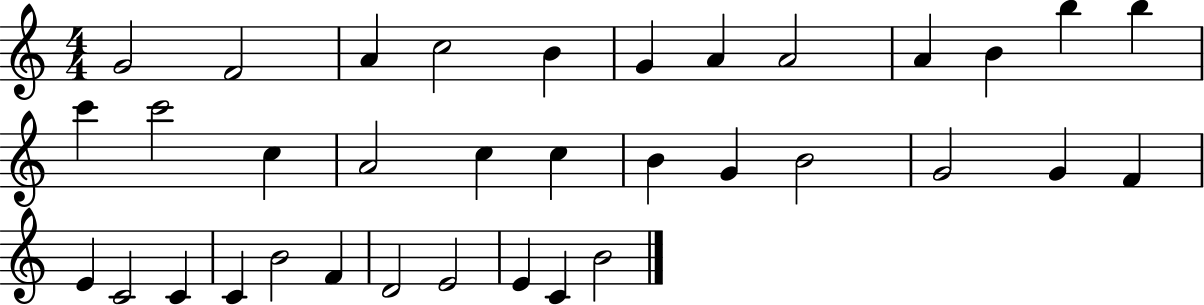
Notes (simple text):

G4/h F4/h A4/q C5/h B4/q G4/q A4/q A4/h A4/q B4/q B5/q B5/q C6/q C6/h C5/q A4/h C5/q C5/q B4/q G4/q B4/h G4/h G4/q F4/q E4/q C4/h C4/q C4/q B4/h F4/q D4/h E4/h E4/q C4/q B4/h